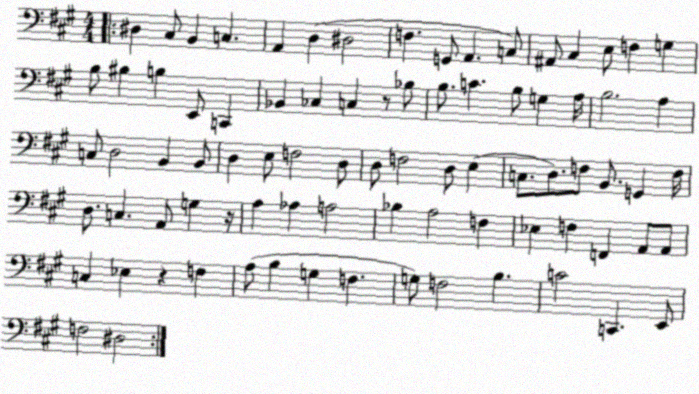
X:1
T:
M:4/4
L:1/8
K:A clef=bass
|: ^D,2 C, B,,2 =C,3 | A,,2 (D,2 ^D,4 | =F,3 =G,, A,,3 =C,) | ^A,, C,2 E, =F,2 =G,2 |
B, ^B,2 =B,2 E,, =C,,2 | _B,,2 _C,2 =C,2 z _B, | B,3/2 =C3 B, =G,2 A,/2 | B,6 A,2 |
=C, D,4 B,,2 B,, | D,2 E, =F,4 D, | D, =F,4 D, (E,2 | =C,3/2 D,3/2) =F, B,,3/2 =G,,2 =F,/2 |
D,3/2 =C,3 A,, =G,2 z/2 | A,2 _A,2 =A,4 | _B,2 A,4 =F,2 | _E,2 =F,2 =F,,2 A,, A,, |
=C,2 _E,2 z2 =F,2 | (A, B,2 =G,2 =F,3 | =G,) =F,4 B,3 | =C4 =C,,3 E,, |
=F,4 ^D,4 :|